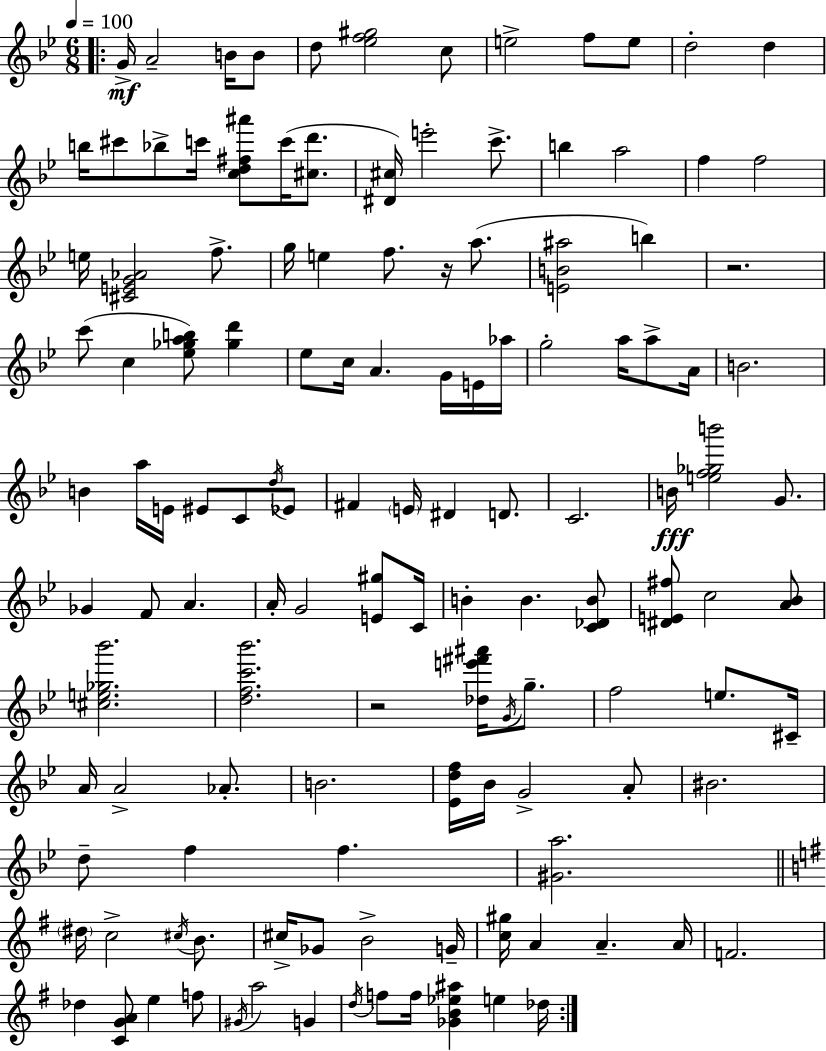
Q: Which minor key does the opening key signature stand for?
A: G minor